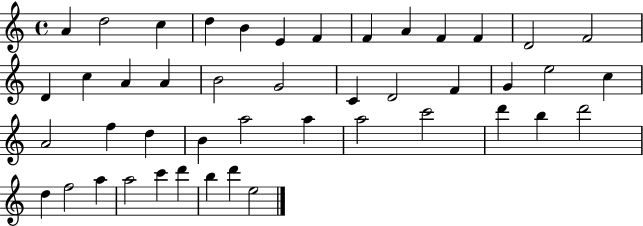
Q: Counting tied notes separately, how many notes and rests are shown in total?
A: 45